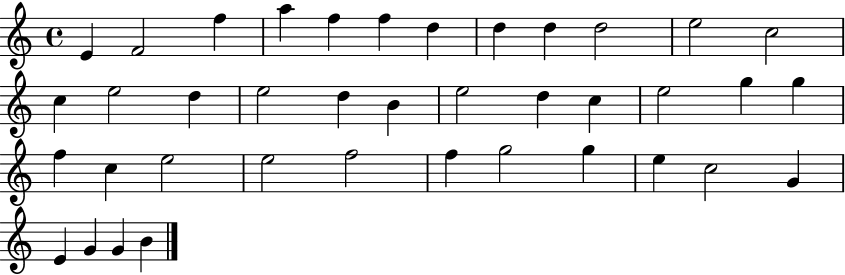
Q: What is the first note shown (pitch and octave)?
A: E4